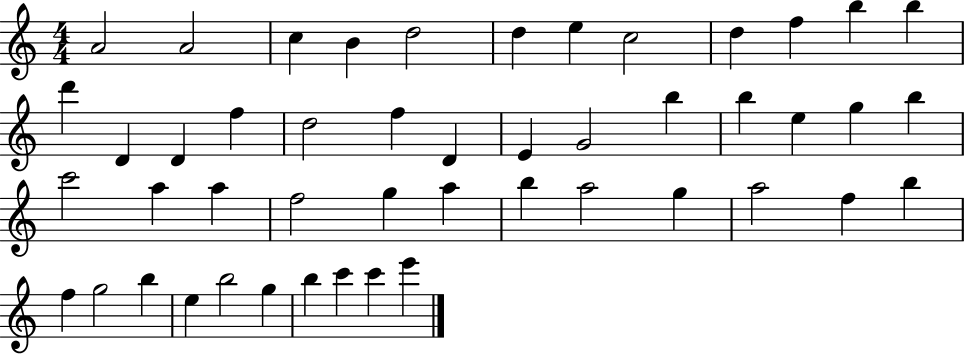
{
  \clef treble
  \numericTimeSignature
  \time 4/4
  \key c \major
  a'2 a'2 | c''4 b'4 d''2 | d''4 e''4 c''2 | d''4 f''4 b''4 b''4 | \break d'''4 d'4 d'4 f''4 | d''2 f''4 d'4 | e'4 g'2 b''4 | b''4 e''4 g''4 b''4 | \break c'''2 a''4 a''4 | f''2 g''4 a''4 | b''4 a''2 g''4 | a''2 f''4 b''4 | \break f''4 g''2 b''4 | e''4 b''2 g''4 | b''4 c'''4 c'''4 e'''4 | \bar "|."
}